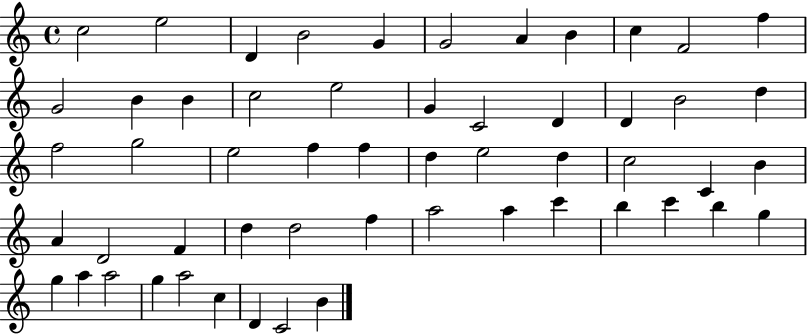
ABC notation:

X:1
T:
M:C
L:1/8
K:C
c4 e4 | D2 B4 G2 | G4 A2 B2 | c2 F4 f2 |
G4 B2 B2 | c4 e4 | G2 C4 D2 | D2 B4 d2 |
f4 g4 | e4 f2 f2 | d2 e4 d2 | c4 C2 B2 |
A2 D4 F2 | d2 d4 f2 | a4 a2 c'2 | b2 c'2 b2 g2 |
g2 a2 a4 | g2 a4 c2 | D2 C4 B2 |]